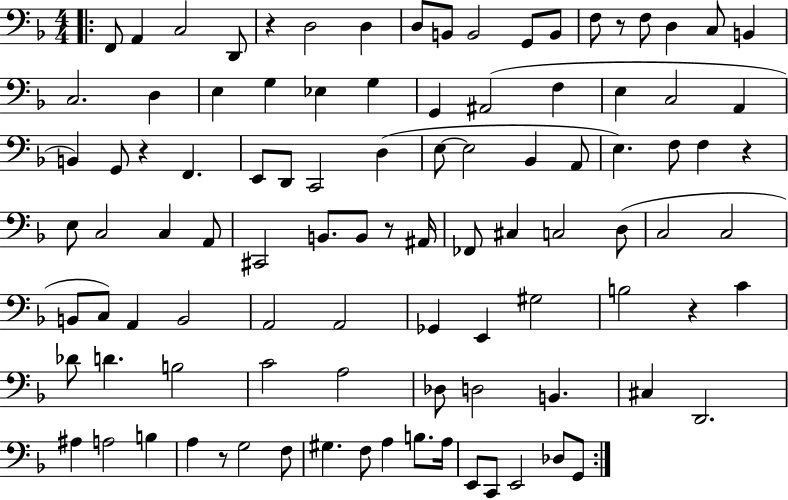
X:1
T:
M:4/4
L:1/8
K:F clef=bass
|: F,, A,,2 C,4 D,, | z2 D,4 D,2 | D, =B,, =B,,4 G,, =B,, | F, z F, D,2 C, =B,,2 |
C,6 D,2 | E,2 G,2 _E,2 G,2 | G,,2 (^A,,4 F,2 | E,2 C,4 A,,2 |
=B,,2) G,, z2 F,,3 | E,, D,, C,,4 (D,2 | E,- E,4 B,,2 A,, | E,3) F, F,2 z2 |
E, C,4 C,2 A,, | ^C,,4 =B,,3/2 =B,, z ^A,,/2 | _F,, ^C,2 =C,4 (D, | C,4 C,4 |
=B,, C,) A,,2 =B,,4 | A,,4 A,,4 | _G,,2 E,,2 ^G,4 | =B,4 z2 C2 |
_D =D3 =B,4 | C4 A,4 | _D, =D,4 =B,,3 | ^C,2 D,,6 |
^A,2 =A,4 =B,2 | A,2 z G,4 F, | ^G,3 F, A,2 =B,3/2 A,/2 | E,, C,, E,,4 _D, G,, :|